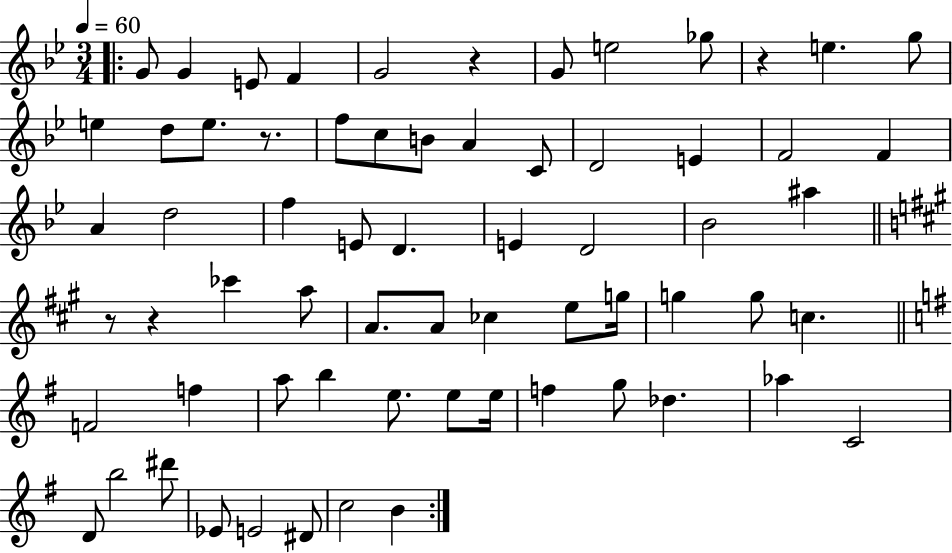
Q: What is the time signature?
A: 3/4